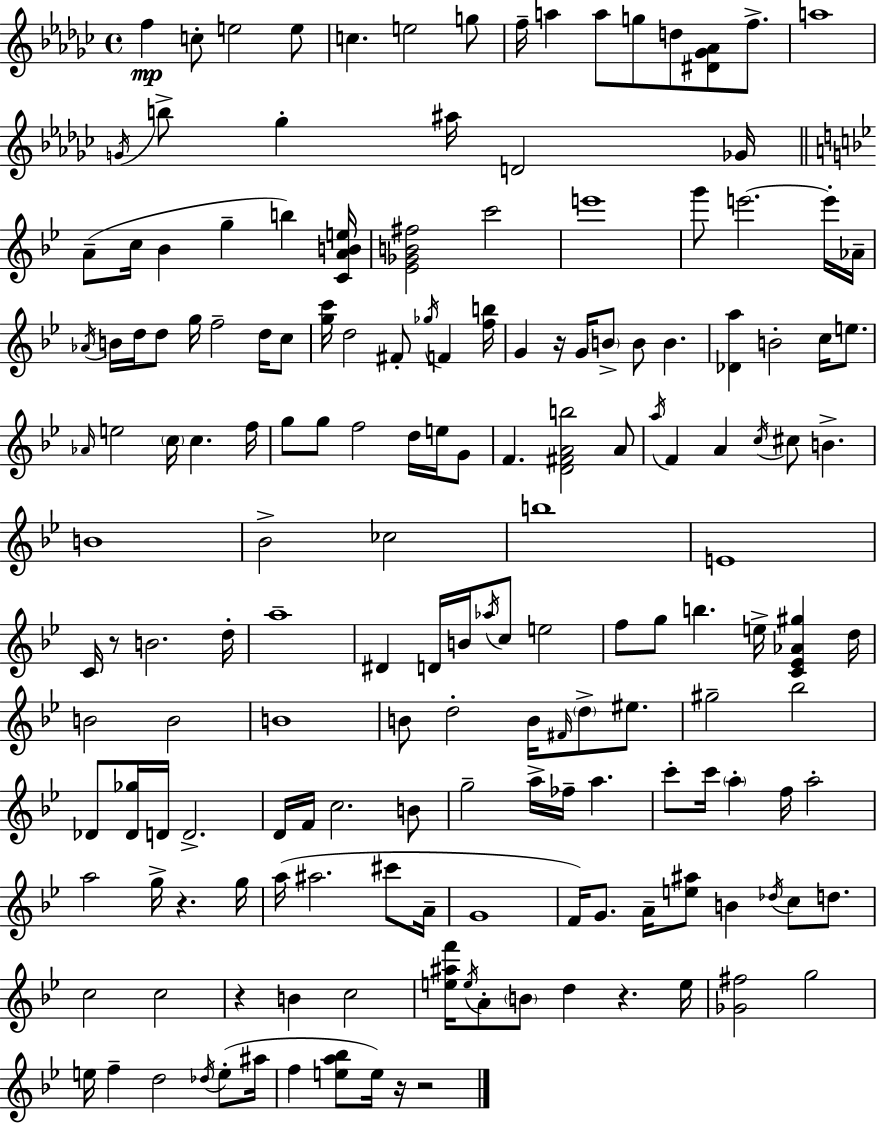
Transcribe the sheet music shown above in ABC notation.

X:1
T:
M:C
L:1/8
K:Ebm
!mp!f2 .=c =e4 =e | =c3 =e4 =g | !tenuto!f/2 =a2 =a =g =d [^D_G_A] !accent!f3/2 | =a8 |
{/=G/2} !accent!=b ._g2 ^a/2 =D4 _G/2 ||
K:Bb
(!tenuto!A c/2 B2 !tenuto!g2 =b2) [CA=B=e]/2 | [E_G=B^f]4 c'4 | =e'8 | g' =e'6- .=e'/2 !tenuto!_A/2 |
{/_A/2} =B/2 d/2 d g/2 !tenuto!f4 d/2 c | [gc']/2 d4 .^F {/_g/2} =F2 [=f=b]/2 | G2 z/2 G/2 !accent!=B =B =B3 | [_Da]2 .=B4 c/2 =e3/2 |
{_A/2} =e4 c/2 c3 f/2 | g g f4 d/2 =e/2 G | F3 [D^FA=b]4 A | {/a/2} F2 A2 {/c/2} ^c !accent!=B3 |
=B8 | !accent!B4 _c4 | =b8 | =E8 |
C/2 z =B6 .d/2 | !tenuto!a8 | ^D2 =D/2 =B/2 {/_a/2} c =e4 | f g =b3 !accent!=e/2 [C_E_A^g]2 d/2 |
=B4 =B4 | =B8 | =B .d4 =B/2 {^F/2} !accent!d ^e3/2 | !tenuto!^g4 b4 |
_D [_D_g]/2 =D/2 !accent!=D6 | D/2 F/2 c6 =B | !tenuto!g4 !accent!a/2 !tenuto!_f/2 a3 | .c' c'/2 .a2 f/2 .a4 |
a4 !accent!g/2 z3 g/2 | (a/2 ^a6 ^c' !tenuto!=A/2 | G8 | F/2) G3/2 !tenuto!A/2 [=e^a] =B2 {/_d/2} c =d3/2 |
c4 c4 | z2 =B2 c4 | [=e^af']/2 {/=e/2} .=A =B d2 z3 =e/2 | [_G^f]4 =g4 |
=e/2 !tenuto!f2 d4 {/_d/2} (.=e ^a/2 | f2 [=eab] =e/2) z/2 z4 |]